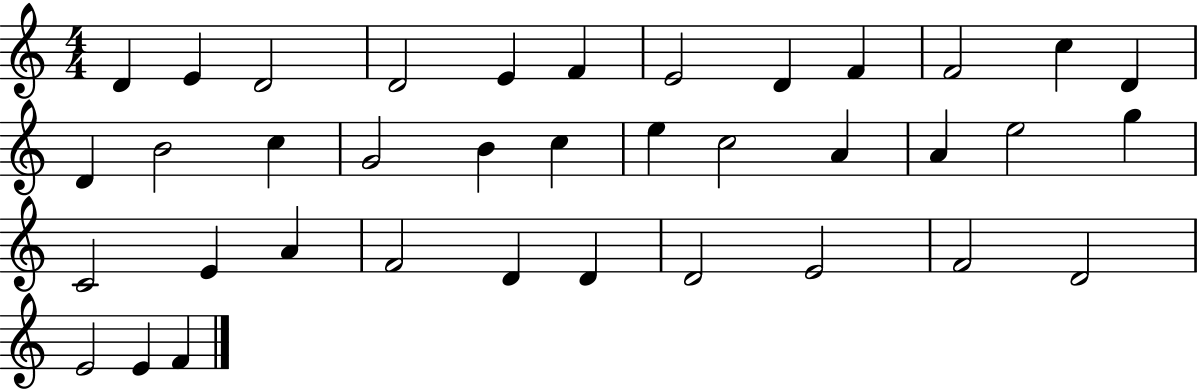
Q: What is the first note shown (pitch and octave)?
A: D4